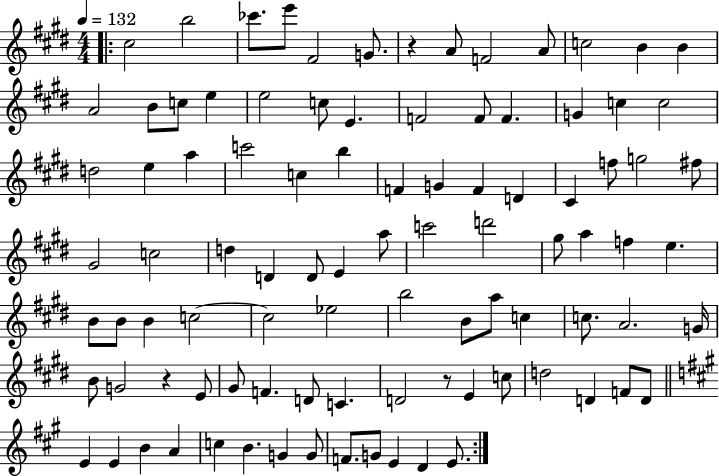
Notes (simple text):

C#5/h B5/h Cb6/e. E6/e F#4/h G4/e. R/q A4/e F4/h A4/e C5/h B4/q B4/q A4/h B4/e C5/e E5/q E5/h C5/e E4/q. F4/h F4/e F4/q. G4/q C5/q C5/h D5/h E5/q A5/q C6/h C5/q B5/q F4/q G4/q F4/q D4/q C#4/q F5/e G5/h F#5/e G#4/h C5/h D5/q D4/q D4/e E4/q A5/e C6/h D6/h G#5/e A5/q F5/q E5/q. B4/e B4/e B4/q C5/h C5/h Eb5/h B5/h B4/e A5/e C5/q C5/e. A4/h. G4/s B4/e G4/h R/q E4/e G#4/e F4/q. D4/e C4/q. D4/h R/e E4/q C5/e D5/h D4/q F4/e D4/e E4/q E4/q B4/q A4/q C5/q B4/q. G4/q G4/e F4/e. G4/e E4/q D4/q E4/e.